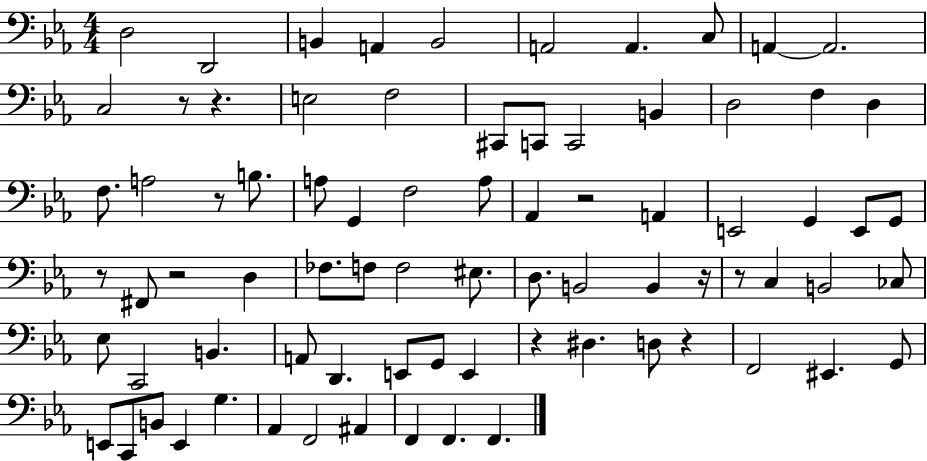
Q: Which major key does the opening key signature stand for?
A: Eb major